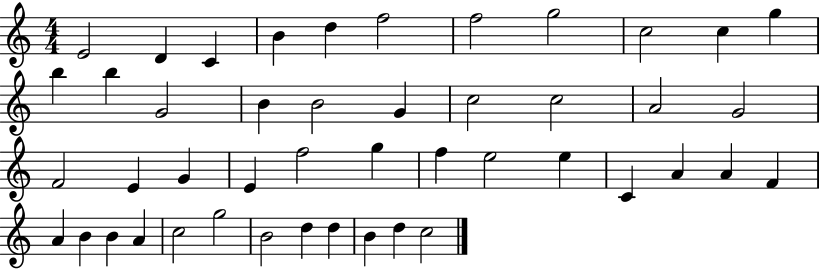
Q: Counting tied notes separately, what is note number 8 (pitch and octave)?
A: G5